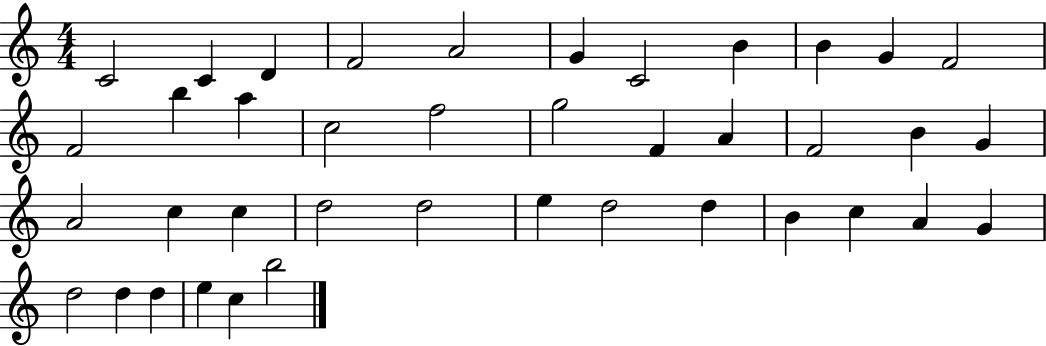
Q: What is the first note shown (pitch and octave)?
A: C4